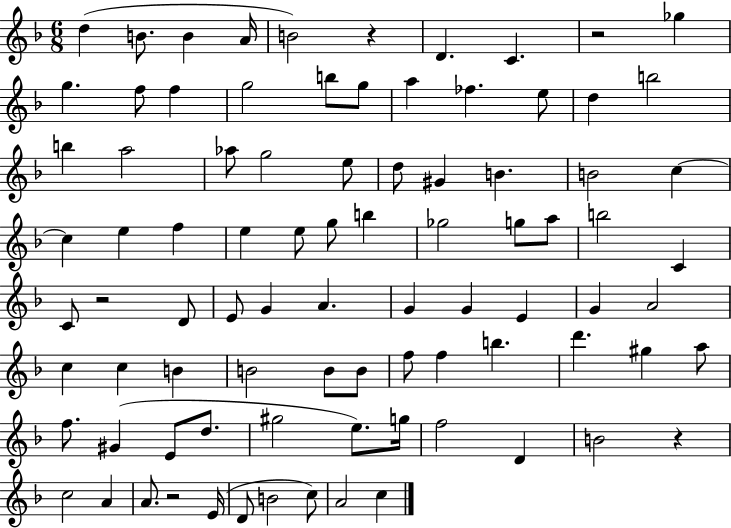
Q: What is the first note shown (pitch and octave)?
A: D5